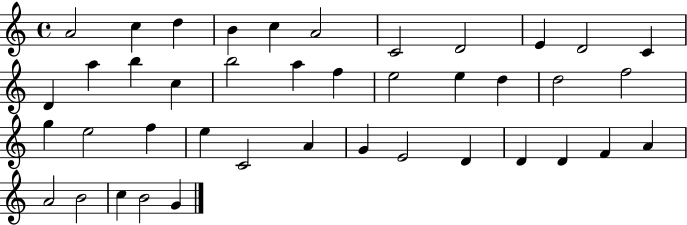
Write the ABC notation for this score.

X:1
T:
M:C
L:1/8
K:C
A4 c2 d2 | B2 c2 A4 | C4 D4 | E2 D4 C2 |
D2 a2 b2 c2 | b4 a2 f2 | e4 e2 d2 | d4 f4 |
g2 e4 f2 | e2 C4 A2 | G2 E4 D2 | D2 D2 F2 A2 |
A4 B4 | c2 B4 G2 |]